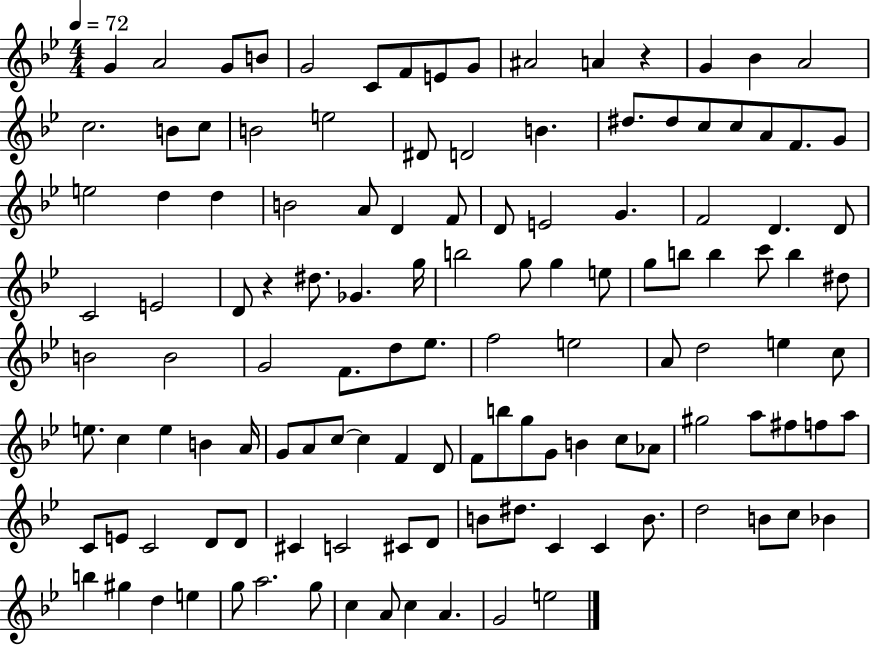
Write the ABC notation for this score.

X:1
T:
M:4/4
L:1/8
Q:1/4=72
K:Bb
G2 A4 G =B | G4 C F =E G | ^A4 =A2 z2 | G2 B2 A4 |
c6 =B c | =B4 =e4 | ^D =D4 =B3 | ^d3/2 ^d c c A F3/2 G |
=e4 d2 d2 | =B4 A D2 F | D =E4 G3 | F4 D3 D |
C4 =E4 | D z2 ^d3/2 _G3 =g/2 | =b4 g g2 =e | g =b =b2 c' =b2 ^d |
=B4 =B4 | G4 F3/2 d e3/2 | f4 =e4 | A d4 =e2 c |
=e3/2 c2 =e2 =B2 A/2 | G A c- c2 F2 D | F =b g G =B2 c _A | ^g4 a ^f =f a |
C =E C4 D D | ^C2 =C4 ^C D | =B ^d3/2 C2 C2 =B3/2 | d4 =B c _B2 |
=b2 ^g2 d2 =e2 | g a6 g | c2 A c2 A3 | G4 =e4 |]